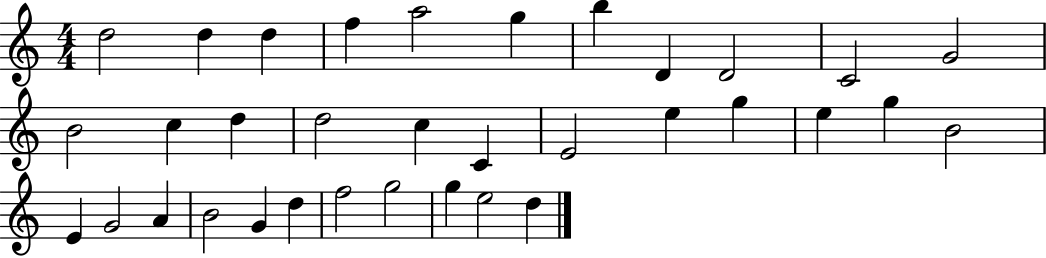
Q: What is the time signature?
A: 4/4